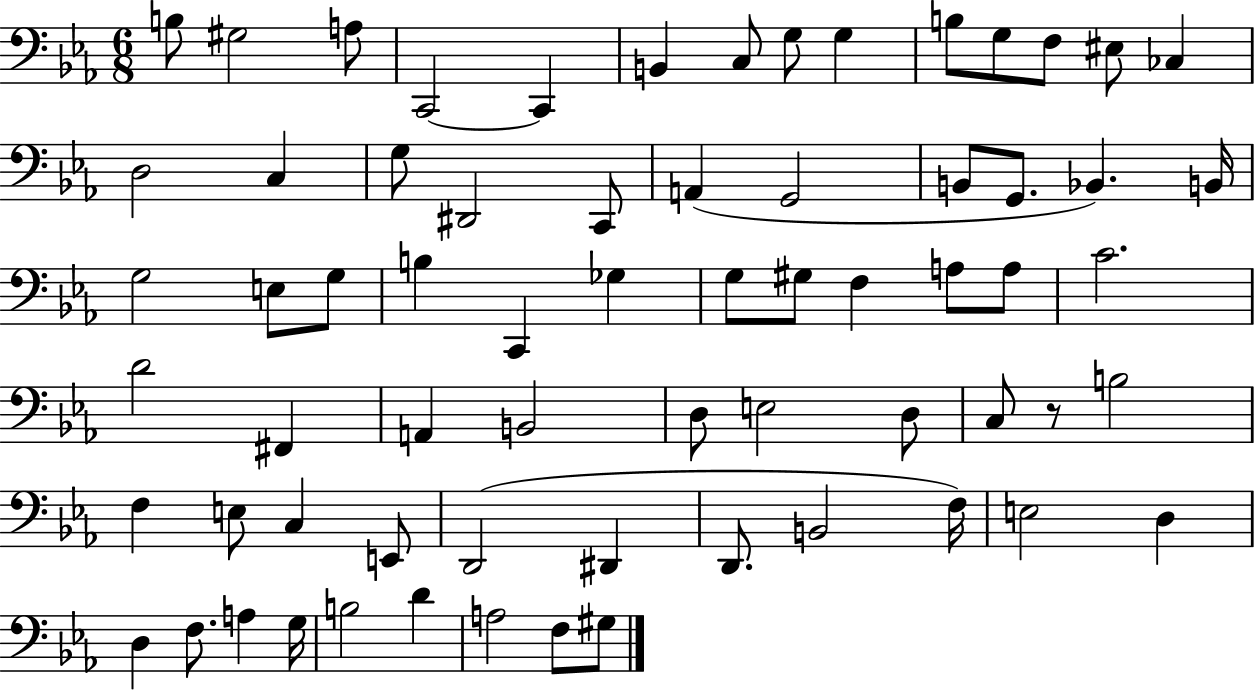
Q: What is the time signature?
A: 6/8